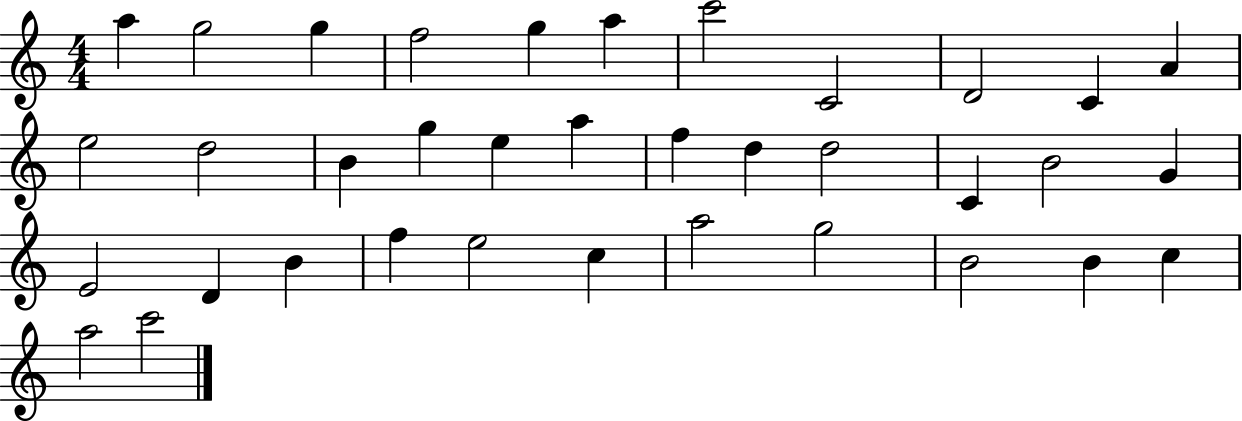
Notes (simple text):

A5/q G5/h G5/q F5/h G5/q A5/q C6/h C4/h D4/h C4/q A4/q E5/h D5/h B4/q G5/q E5/q A5/q F5/q D5/q D5/h C4/q B4/h G4/q E4/h D4/q B4/q F5/q E5/h C5/q A5/h G5/h B4/h B4/q C5/q A5/h C6/h